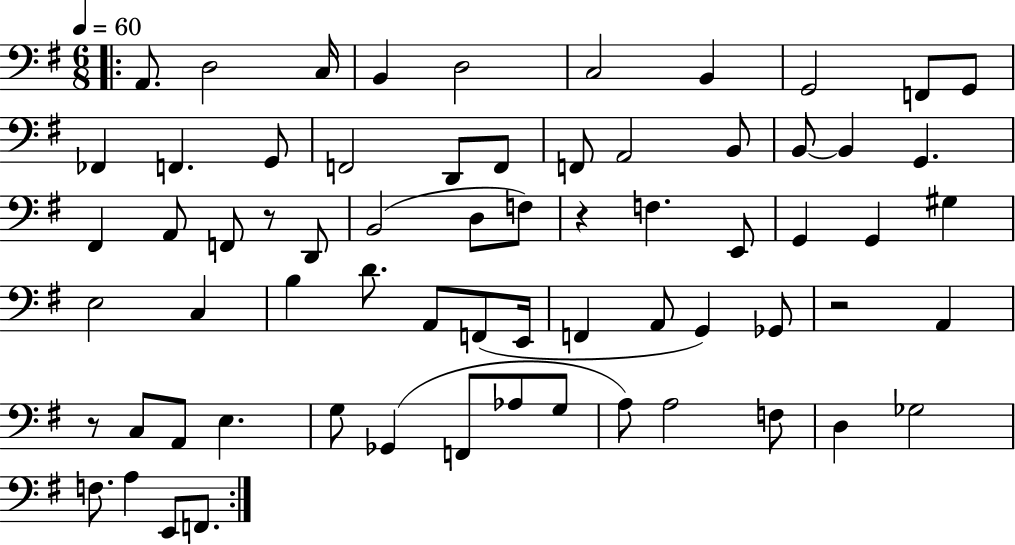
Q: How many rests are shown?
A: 4